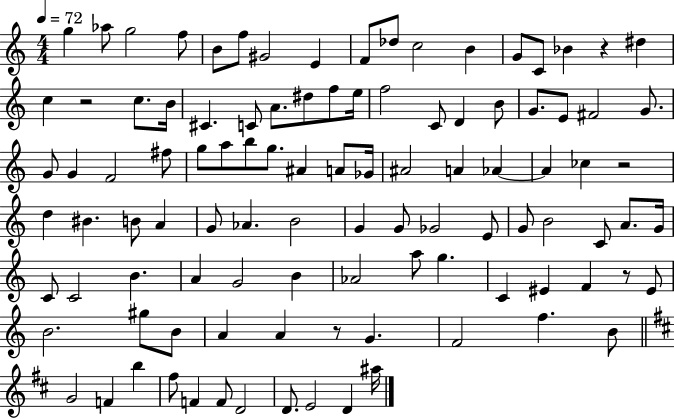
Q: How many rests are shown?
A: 5